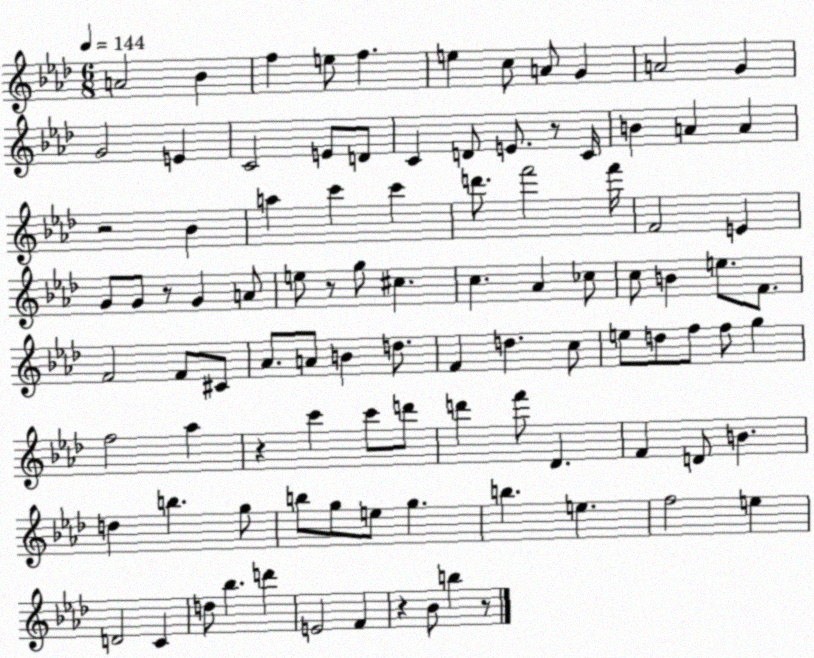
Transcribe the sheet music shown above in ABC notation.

X:1
T:
M:6/8
L:1/8
Q:1/4=144
K:Ab
=A4 B2 | f2 =e f3 | =e2 c =A G2 | =A4 G2 |
G4 =E2 | C4 =E =D | C2 =D =E3/2 z C/2 | =B2 =A2 =A2 |
z4 B2 | =a2 c'2 c'2 | =d'3/2 f'4 f'/2 | F4 =E2 |
G G z G2 =A | =e z g ^c3 | c3 A2 _c | c =B2 =e3/2 F3/2 |
F4 F ^C | A3/2 =A =B2 =d3/2 | F2 =d3 c | =e =d f f g2 |
f4 a2 | z2 c'2 c' =d' | =d'2 f' _D3 | F2 =D =B3 |
=d2 =b3 g | =b g =e g3 | =b3 =e3 | f4 =e2 |
=D4 C2 | =d b3 =d'2 | =E4 F2 | z2 B =b2 z |]